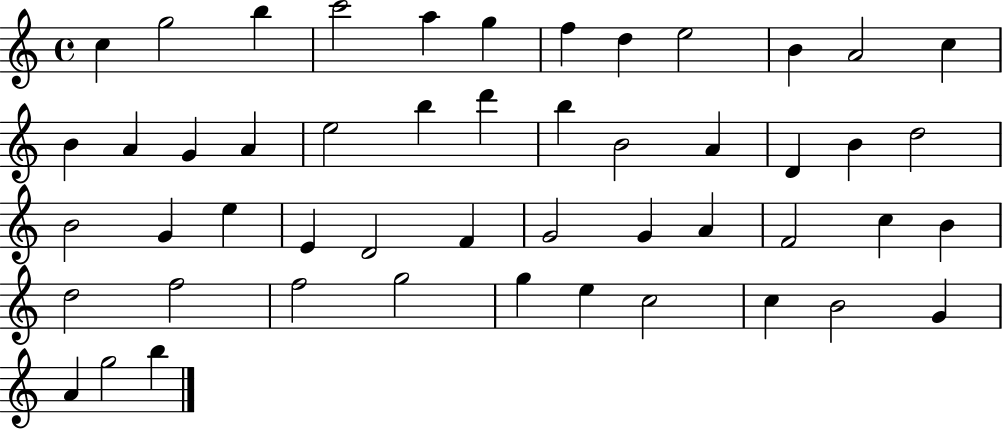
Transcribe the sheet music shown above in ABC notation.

X:1
T:
M:C
L:1/8
K:C
c2 g4 b2 | c'4 a2 g2 | f2 d2 e4 | B2 A4 c2 |
B2 A2 G2 A2 | e4 b2 d'2 | b2 B4 A2 | D2 B2 d4 |
B4 G2 e2 | E2 D4 F2 | G4 G2 A2 | F4 c2 B2 |
d4 f4 | f4 g4 | g2 e2 c4 | c2 B4 G2 |
A2 g4 b2 |]